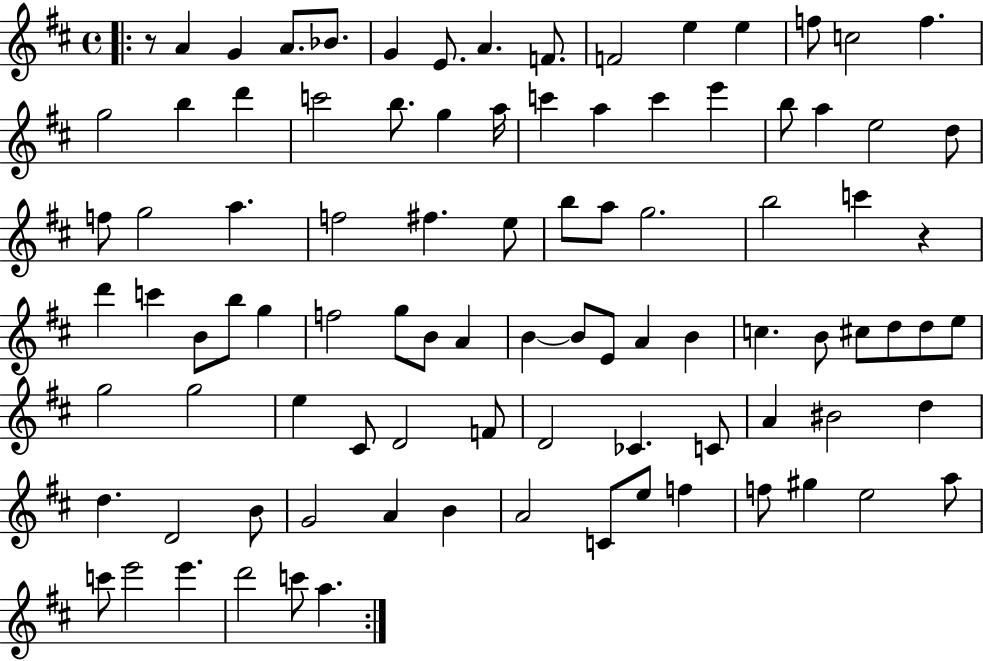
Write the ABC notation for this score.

X:1
T:
M:C
L:1/8
K:D
|: z A2 G2 A3/2 _B3/2 | G2 E3/2 A3 =F3/2 | =F4 e2 e2 | =f =c4 =f3 |
g4 b2 d'2 | =c'4 b3/2 g2 a/2 | =c'2 a2 =c'2 e'2 | b a2 e4 d |
=f g4 a3 | =f4 ^f3 e | b a g6 | b4 =c'2 z2 |
d'2 =c'2 B b g2 | =f4 g B A2 | B2- B E A2 B2 | =c3 B ^c d d e |
g4 g4 | e2 C D4 =F | D4 _C3 =C | A2 ^B4 d2 |
d3 D4 B | G4 A2 B2 | A4 =C e =f2 | =f ^g2 e4 a |
=c' e'4 e'3 | d'4 =c' a3 :|